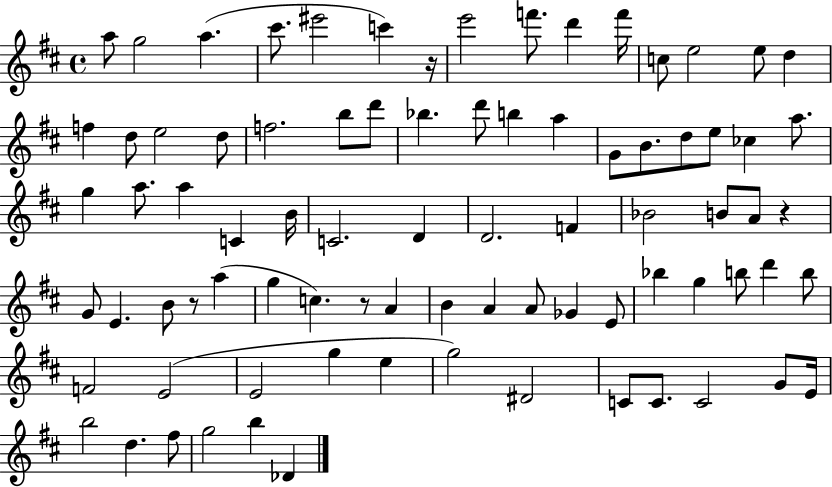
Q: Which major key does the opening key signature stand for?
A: D major